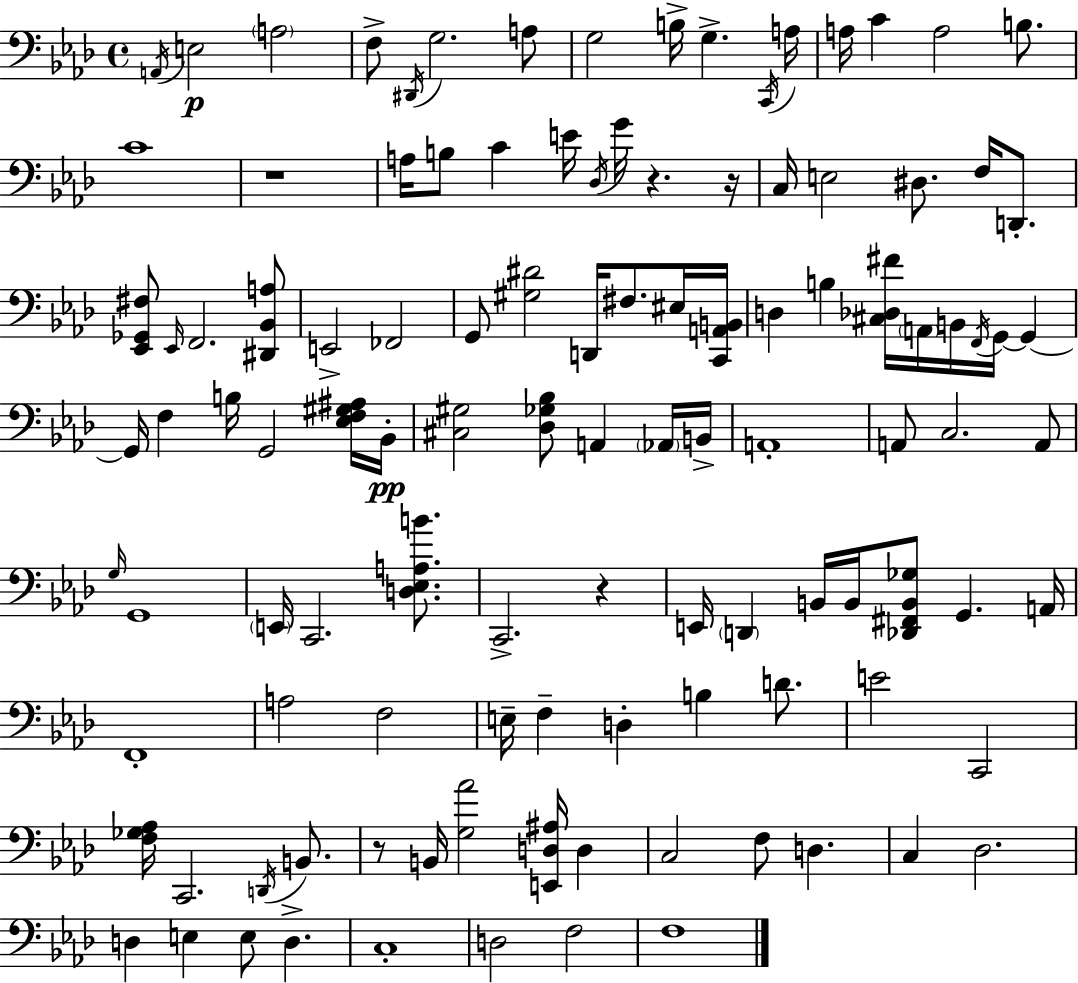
X:1
T:
M:C
L:1/8
K:Fm clef=bass
{/=A,,/2} !p!=E,4 =A,4 | !accent!F, {/^D,,/2} G,6 =A, | G,4 !accent!=B,/2 !accent!G,3 {/C,,/2} =A,/2 | =A,/2 C2 =A,4 =B,3/2 |
C8 | z8 | =A,/2 =B, C2 =E/2 {/D,/2} G/2 z3 z/2 | C,/2 =E,4 ^D,3/2 F,/2 .=D,,3/2 |
[E,,_G,,^F,] {E,,/2} =F,,6 [^D,,B,,=A,] | !accent!=E,,4 _F,,4 | G,, [^G,^D]4 =D,,/2 ^F,3/2 ^E,/2 [C,,=A,,=B,,]/2 | =D,2 =B,2 [^C,_D,^F]/2 =A,,/2 =B,,/2 {/=F,,/2} G,,/2- G,,2- |
G,,/2 F,2 =B,/2 G,,4 [E,F,^G,^A,]/2 !pp!._B,,/2 | [^C,^G,]4 [D,_G,B,] =A,,2 _A,,/2 !accent!=B,,/2 | .=A,,8 | =A,, C,6 =A,, |
{G,/2} G,,8 | =E,,/2 C,,6 [=D,_E,=A,=B]3/2 | !accent!C,,6 z2 | =E,,/2 =D,,2 =B,,/2 =B,,/2 [_D,,^F,,=B,,_G,] =G,,3 =A,,/2 |
.F,,8 | =A,4 F,4 | !tenuto!=E,/2 !tenuto!F,2 .=D,2 =B,2 =D3/2 | =E4 C,,4 |
[F,_G,A,]/2 C,,6 {/=D,,/2} =B,,3/2 | z =B,,/2 [G,A]4 [=E,,=D,^A,]/2 =D,2 | C,4 F, =D,3 | C,2 D,6 |
=D,2 =E,2 =E, !accent!=D,3 | .C,8 | =D,4 F,4 | F,8 |]